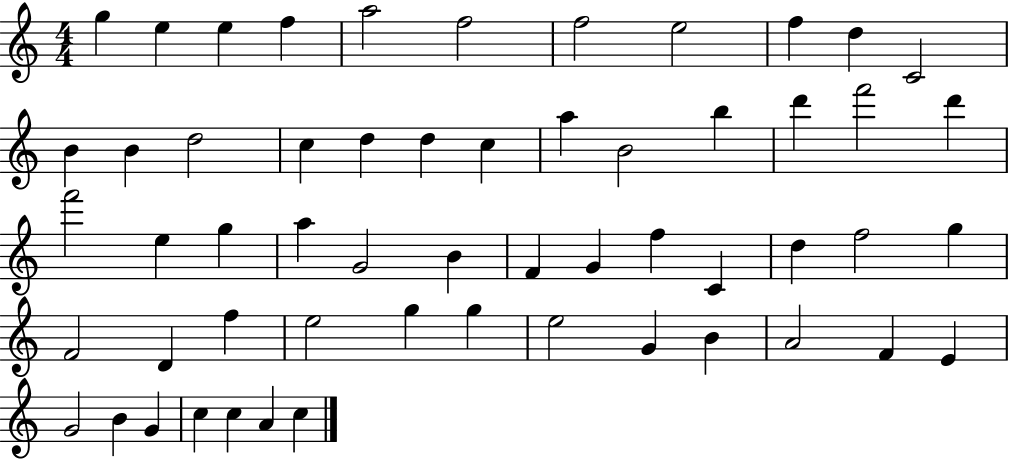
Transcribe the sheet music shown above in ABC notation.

X:1
T:
M:4/4
L:1/8
K:C
g2 e2 e2 f2 | a4 f4 | f4 e4 | f2 d2 C4 |
B2 B2 d4 | c2 d2 d2 c2 | a2 B4 b2 | d'2 f'4 d'2 |
f'4 e2 g2 | a2 G4 B2 | F2 G2 f2 C2 | d2 f4 g2 |
F4 D2 f2 | e4 g2 g2 | e4 G2 B2 | A4 F2 E2 |
G4 B2 G2 | c2 c2 A2 c2 |]